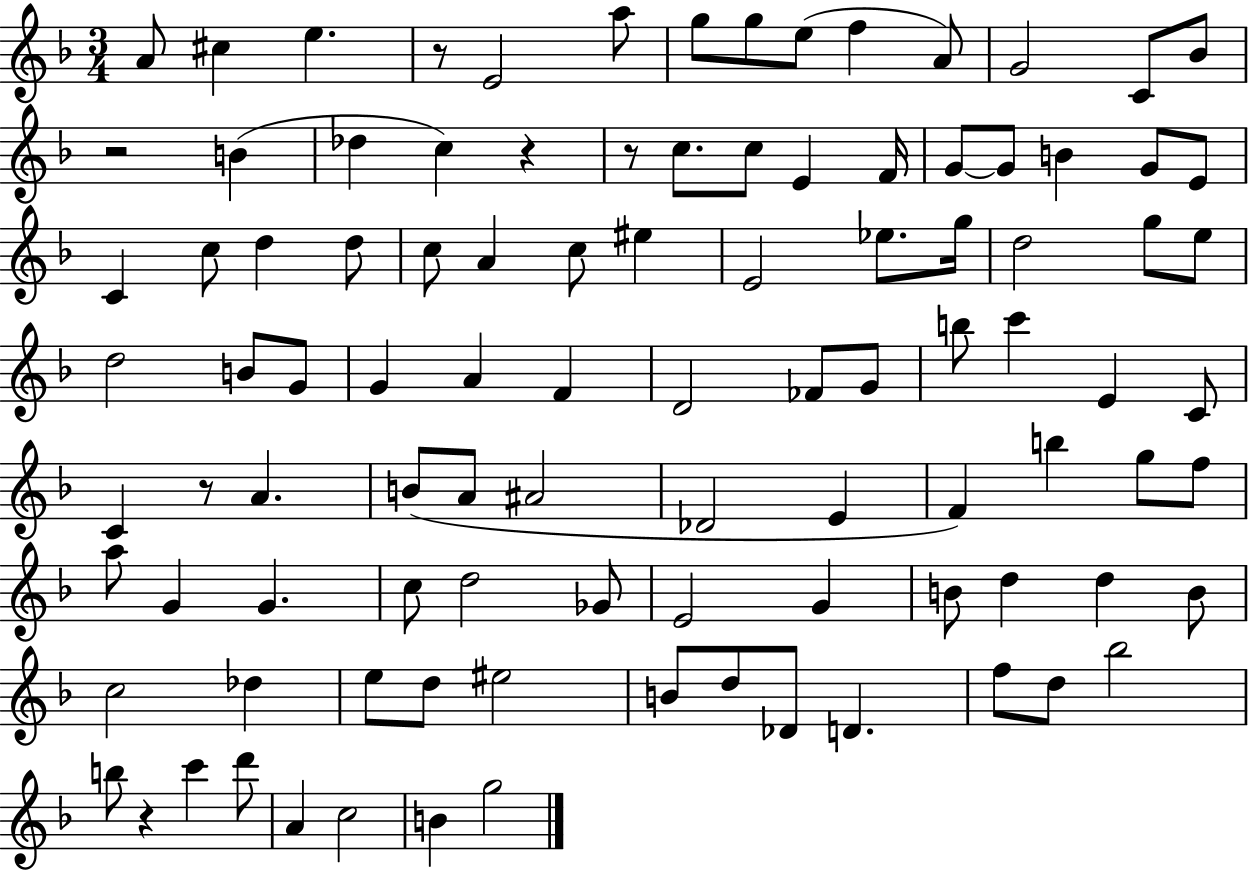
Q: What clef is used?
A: treble